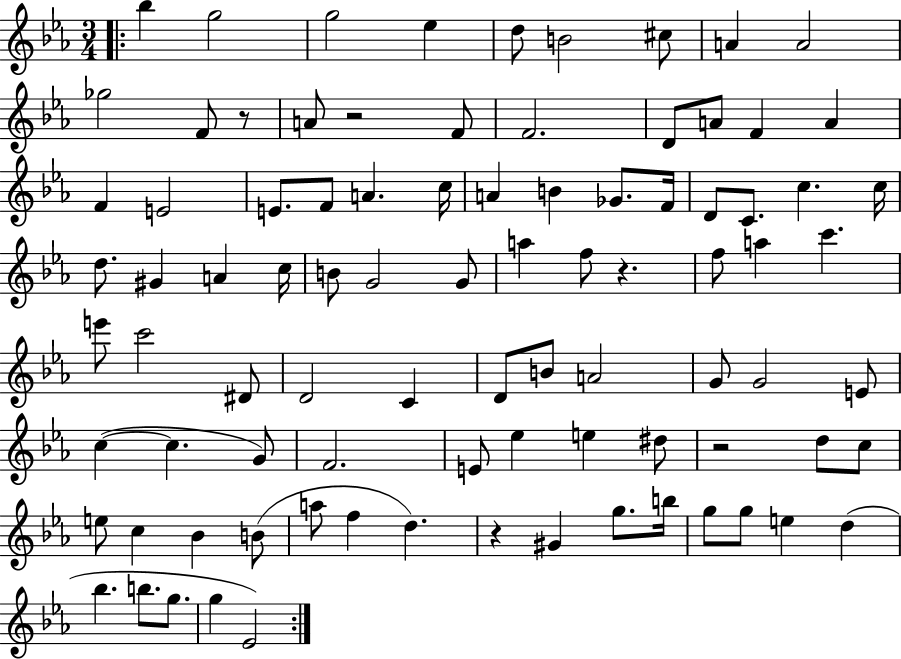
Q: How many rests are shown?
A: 5